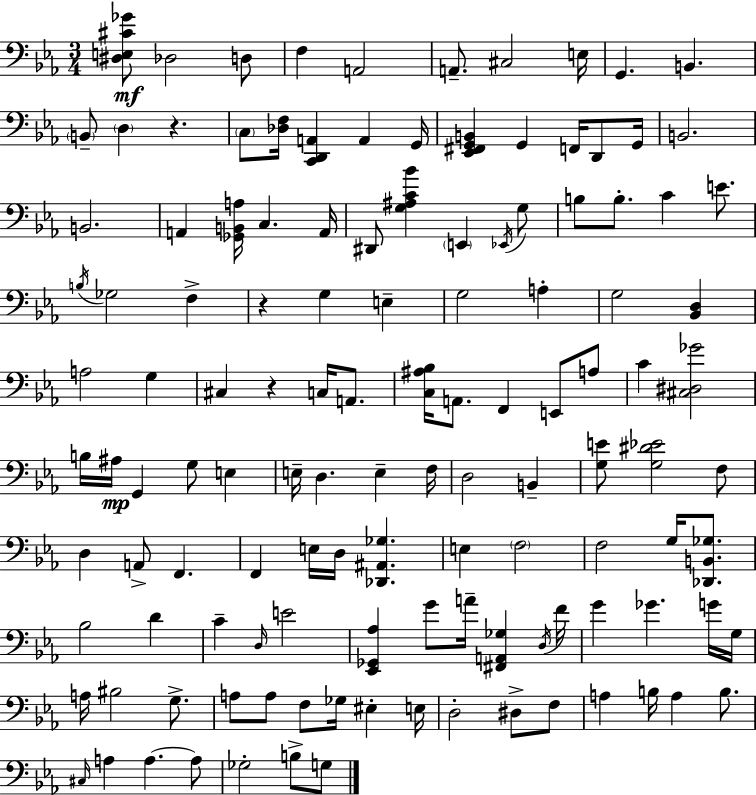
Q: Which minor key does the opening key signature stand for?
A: C minor